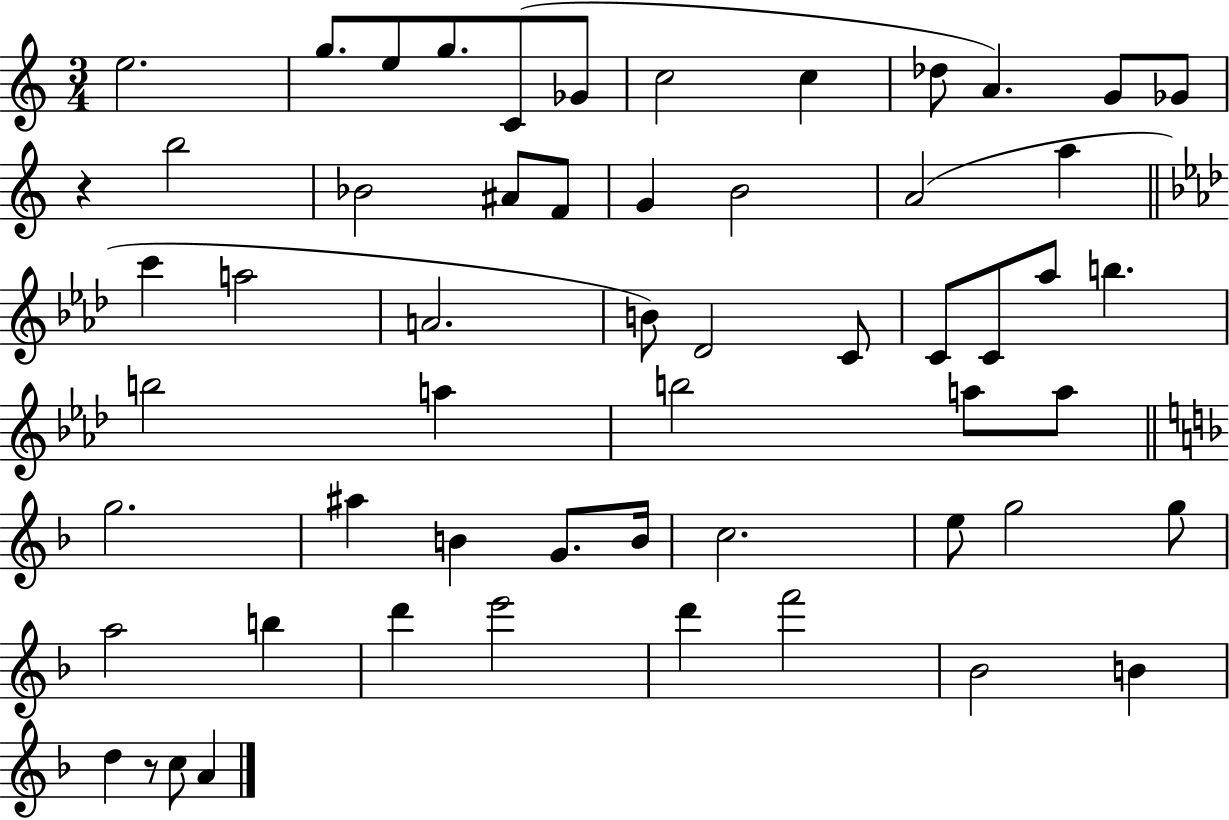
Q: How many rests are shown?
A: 2